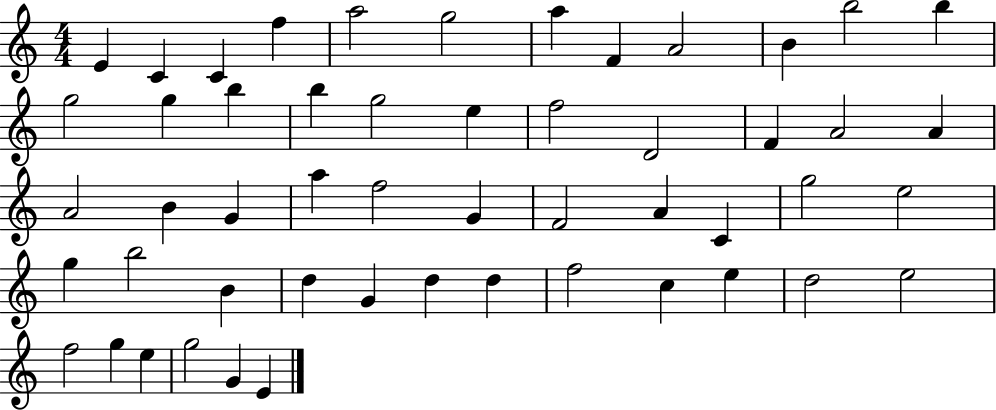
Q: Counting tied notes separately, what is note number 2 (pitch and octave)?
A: C4